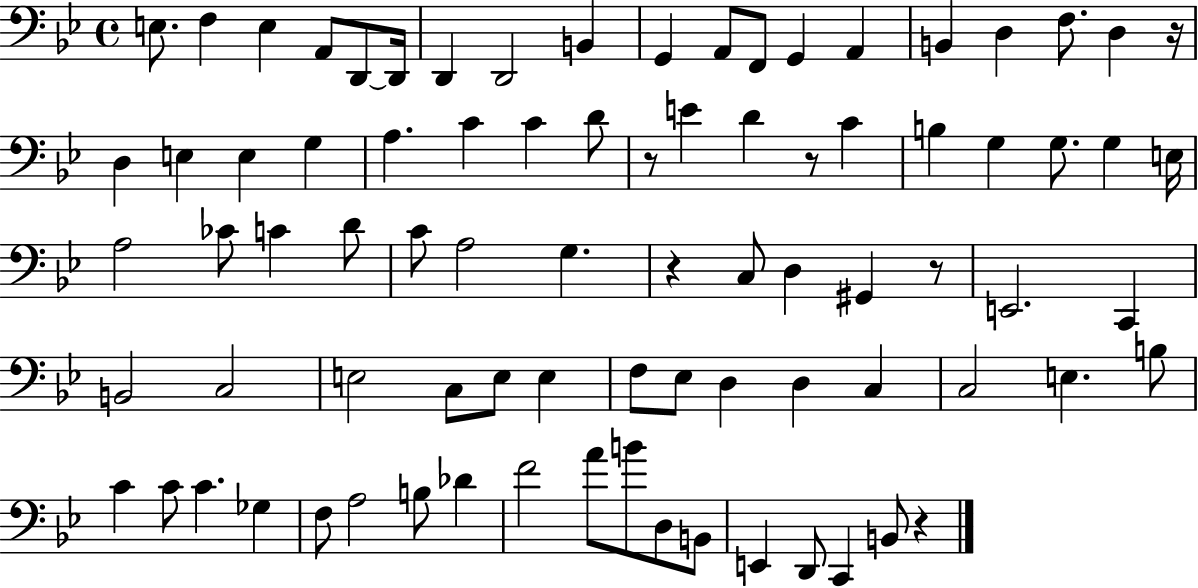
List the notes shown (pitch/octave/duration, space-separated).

E3/e. F3/q E3/q A2/e D2/e D2/s D2/q D2/h B2/q G2/q A2/e F2/e G2/q A2/q B2/q D3/q F3/e. D3/q R/s D3/q E3/q E3/q G3/q A3/q. C4/q C4/q D4/e R/e E4/q D4/q R/e C4/q B3/q G3/q G3/e. G3/q E3/s A3/h Cb4/e C4/q D4/e C4/e A3/h G3/q. R/q C3/e D3/q G#2/q R/e E2/h. C2/q B2/h C3/h E3/h C3/e E3/e E3/q F3/e Eb3/e D3/q D3/q C3/q C3/h E3/q. B3/e C4/q C4/e C4/q. Gb3/q F3/e A3/h B3/e Db4/q F4/h A4/e B4/e D3/e B2/e E2/q D2/e C2/q B2/e R/q